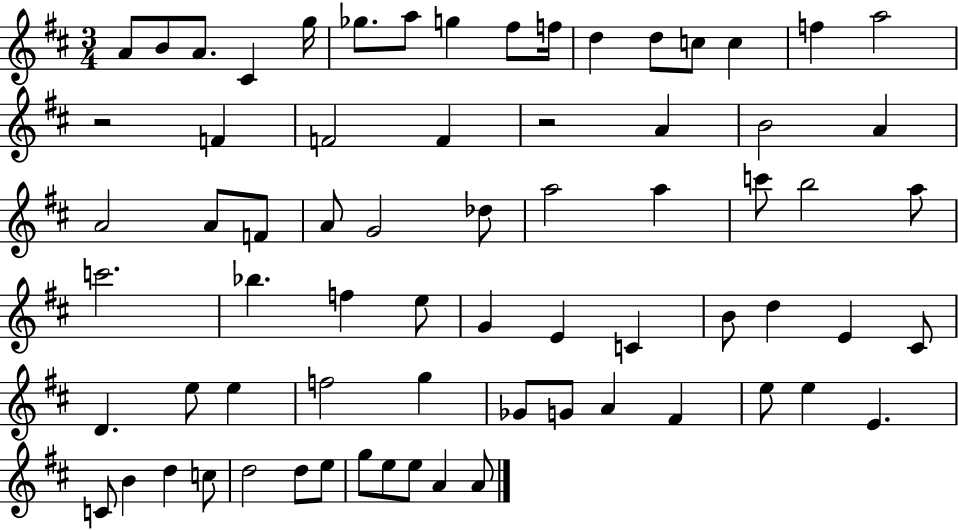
{
  \clef treble
  \numericTimeSignature
  \time 3/4
  \key d \major
  a'8 b'8 a'8. cis'4 g''16 | ges''8. a''8 g''4 fis''8 f''16 | d''4 d''8 c''8 c''4 | f''4 a''2 | \break r2 f'4 | f'2 f'4 | r2 a'4 | b'2 a'4 | \break a'2 a'8 f'8 | a'8 g'2 des''8 | a''2 a''4 | c'''8 b''2 a''8 | \break c'''2. | bes''4. f''4 e''8 | g'4 e'4 c'4 | b'8 d''4 e'4 cis'8 | \break d'4. e''8 e''4 | f''2 g''4 | ges'8 g'8 a'4 fis'4 | e''8 e''4 e'4. | \break c'8 b'4 d''4 c''8 | d''2 d''8 e''8 | g''8 e''8 e''8 a'4 a'8 | \bar "|."
}